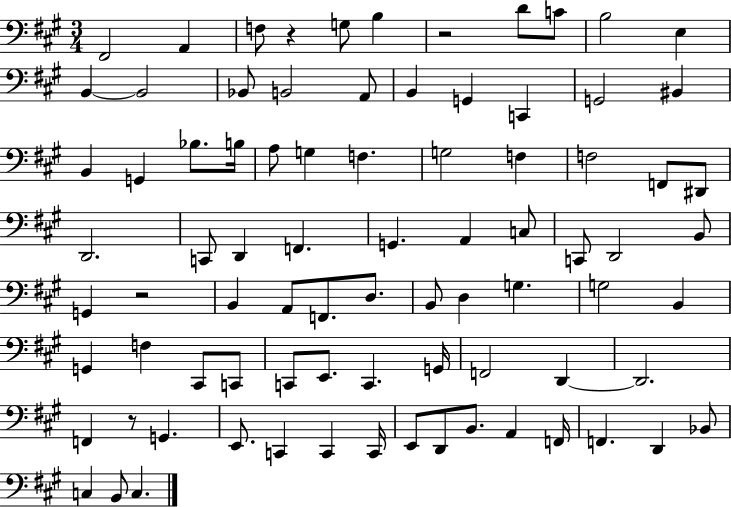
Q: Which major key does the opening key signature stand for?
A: A major